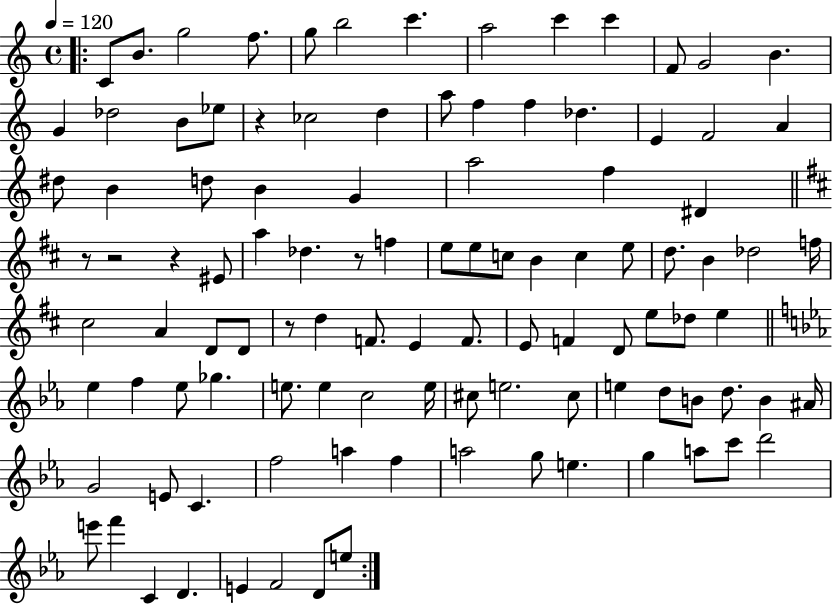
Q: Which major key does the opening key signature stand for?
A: C major